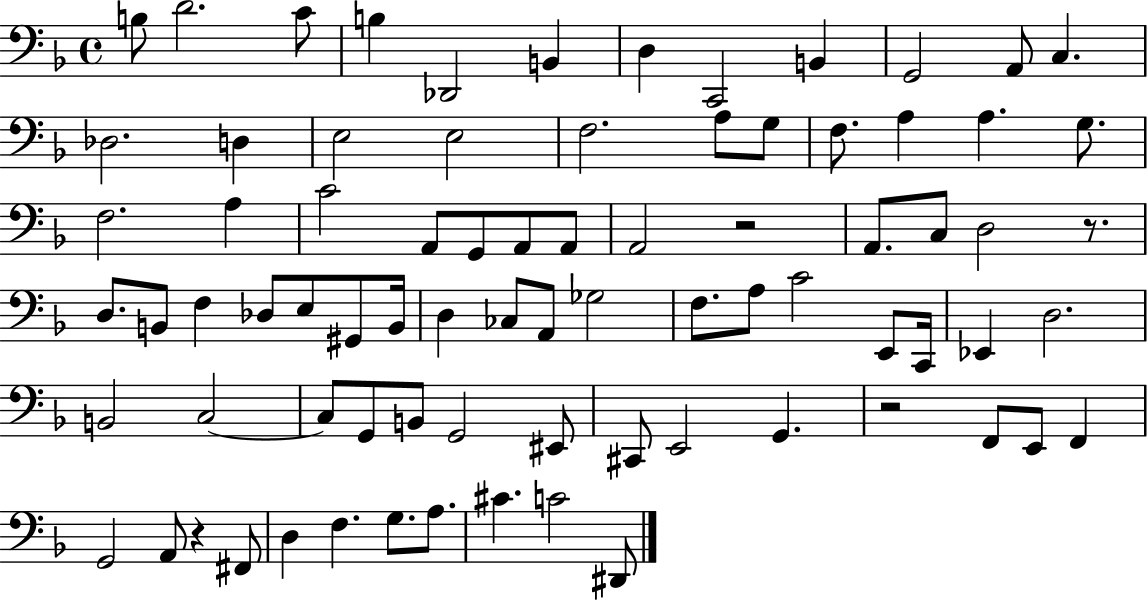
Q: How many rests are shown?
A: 4